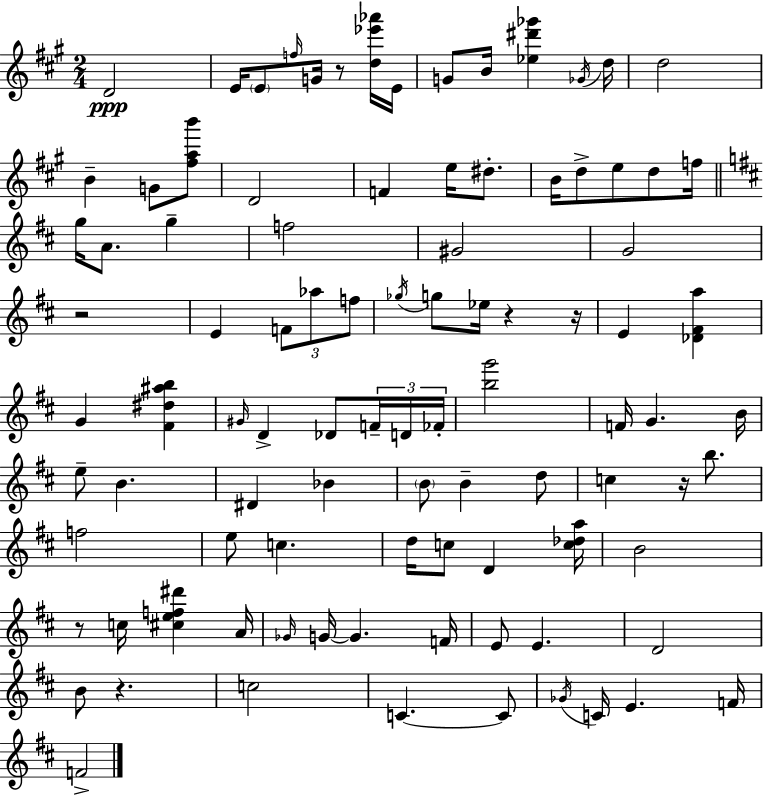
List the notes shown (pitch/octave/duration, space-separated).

D4/h E4/s E4/e {F5/s} G4/s R/e [D5,Eb6,Ab6]/s E4/s G4/e B4/s [Eb5,D#6,Gb6]/q {Gb4/s} D5/s D5/h B4/q G4/e [F#5,A5,B6]/e D4/h F4/q E5/s D#5/e. B4/s D5/e E5/e D5/e F5/s G5/s A4/e. G5/q F5/h G#4/h G4/h R/h E4/q 3(F4/e Ab5/e F5/e) {Gb5/s} G5/e Eb5/s R/q R/s E4/q [Db4,F#4,A5]/q G4/q [F#4,D#5,A#5,B5]/q {G#4/s} D4/q Db4/e 3(F4/s D4/s Fb4/s) [B5,G6]/h F4/s G4/q. B4/s E5/e B4/q. D#4/q Bb4/q B4/e B4/q D5/e C5/q R/s B5/e. F5/h E5/e C5/q. D5/s C5/e D4/q [C5,Db5,A5]/s B4/h R/e C5/s [C#5,E5,F5,D#6]/q A4/s {Gb4/s} G4/s G4/q. F4/s E4/e E4/q. D4/h B4/e R/q. C5/h C4/q. C4/e {Gb4/s} C4/s E4/q. F4/s F4/h